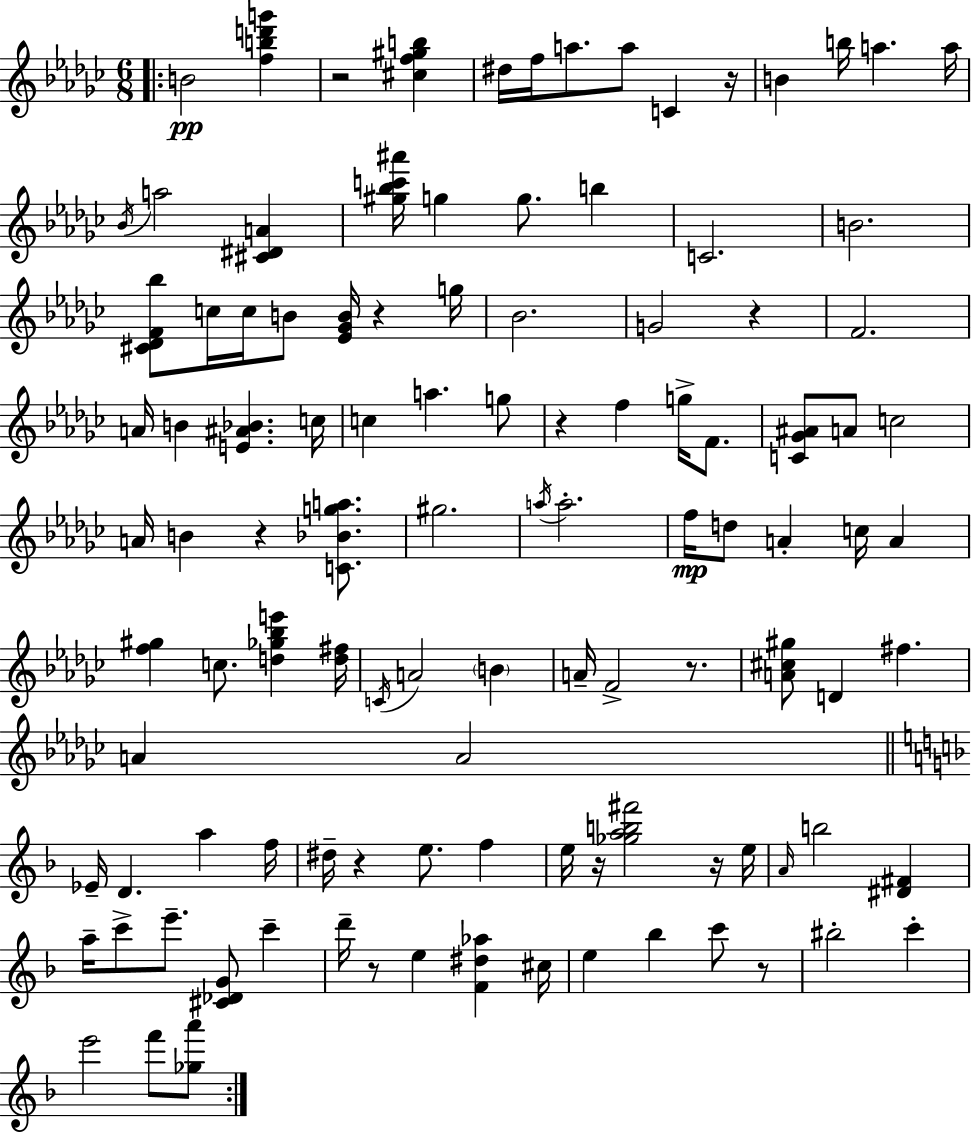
B4/h [F5,B5,D6,G6]/q R/h [C#5,F5,G#5,B5]/q D#5/s F5/s A5/e. A5/e C4/q R/s B4/q B5/s A5/q. A5/s {Bb4/s} A5/h [C#4,D#4,A4]/q [G#5,Bb5,C6,A#6]/s G5/q G5/e. B5/q C4/h. B4/h. [C#4,Db4,F4,Bb5]/e C5/s C5/s B4/e [Eb4,Gb4,B4]/s R/q G5/s Bb4/h. G4/h R/q F4/h. A4/s B4/q [E4,A#4,Bb4]/q. C5/s C5/q A5/q. G5/e R/q F5/q G5/s F4/e. [C4,Gb4,A#4]/e A4/e C5/h A4/s B4/q R/q [C4,Bb4,G5,A5]/e. G#5/h. {A5/s} A5/h. F5/s D5/e A4/q C5/s A4/q [F5,G#5]/q C5/e. [D5,Gb5,Bb5,E6]/q [D5,F#5]/s {C4/s} A4/h B4/q A4/s F4/h R/e. [A4,C#5,G#5]/e D4/q F#5/q. A4/q A4/h Eb4/s D4/q. A5/q F5/s D#5/s R/q E5/e. F5/q E5/s R/s [Gb5,A5,B5,F#6]/h R/s E5/s {A4/s} B5/h [D#4,F#4]/q A5/s C6/e E6/e. [C#4,Db4,G4]/e C6/q D6/s R/e E5/q [F4,D#5,Ab5]/q C#5/s E5/q Bb5/q C6/e R/e B#5/h C6/q E6/h F6/e [Gb5,A6]/e